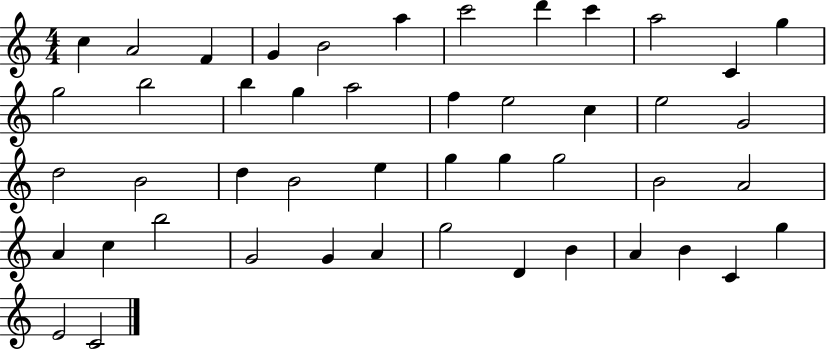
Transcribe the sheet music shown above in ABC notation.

X:1
T:
M:4/4
L:1/8
K:C
c2 A4 F2 | G2 B4 a2 | c'4 d'2 c'2 | a4 C2 g2 |
g4 b4 | b2 g2 a4 | f2 e4 c2 | e4 G4 |
d4 B4 | d2 B4 e2 | g2 g2 g4 | B4 A4 |
A2 c2 b4 | G4 G2 A2 | g4 D2 B2 | A2 B2 C2 g2 |
E4 C4 |]